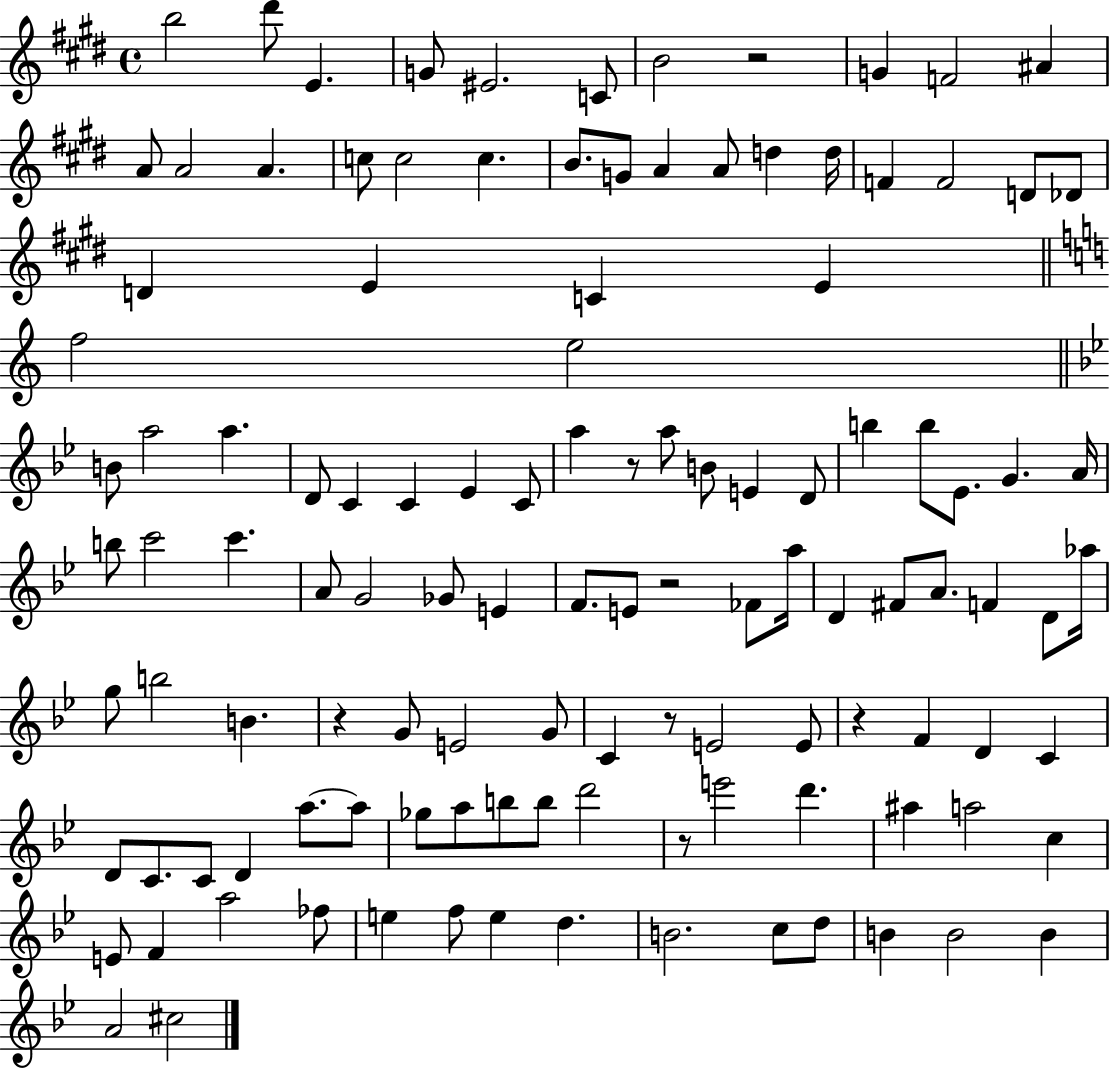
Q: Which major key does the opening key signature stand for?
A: E major